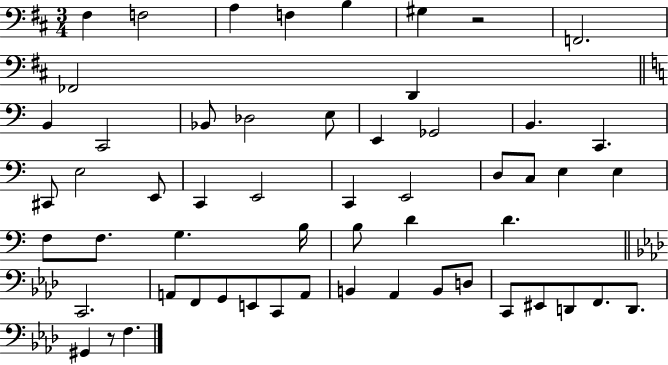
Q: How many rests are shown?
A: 2